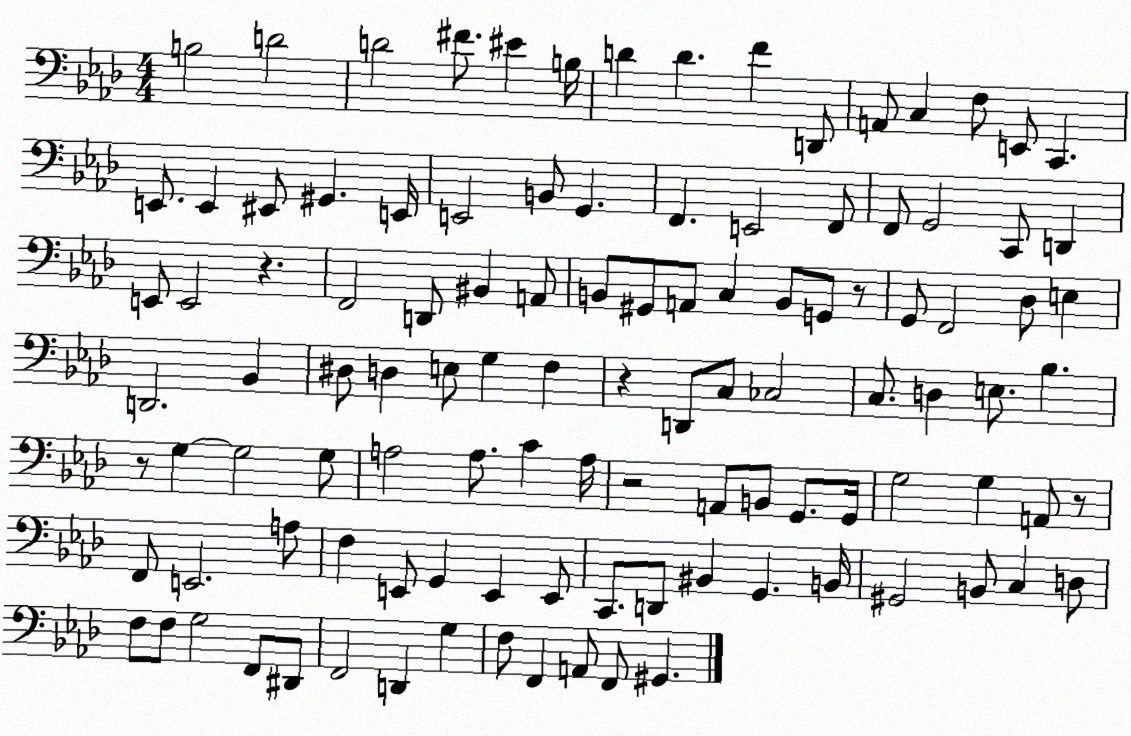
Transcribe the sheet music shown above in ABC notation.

X:1
T:
M:4/4
L:1/8
K:Ab clef=bass
=B,4 =D4 | =D4 ^F3/2 ^E2 =B,/2 | =D2 =D3 F2 =D,, | =A,, C,2 F, =E,, C,,3 |
=E,,3/2 =E,,2 ^E,, ^G,,3 =E,,/2 | =E,,4 =B,, G,,3 | F,,3 =E,,4 F,, | F,, G,,4 C,, =D,,2 |
=E,, =E,,4 z3 | F,,4 =D,, ^B,,2 =A,, | =B,, ^G,, =A,, C,2 =B,, =G,, z | G,, F,,4 D, =E,2 |
=D,,6 B,,2 | ^D, =D,2 =E, G,2 F,2 | z2 =D,, C, _C,4 | C,3/2 =D,2 =E,3/2 B,3 |
z G,2- G,4 G, | =A,4 =A,3/2 C2 =A,/2 | z4 =A,, =B,, G,,3/2 G,,/2 | G,4 G,2 =A,, z |
F,, =E,,6 =A, | F,2 =E,, G,,2 =E,,2 =E,, | C,,3/2 =D,, ^B,,2 G,,3 =B,,/2 | ^G,,4 =B,, C,2 =D, |
F, F, G,4 F,, ^D,, | F,,4 =D,,2 G,2 | F, F,,2 =A,, F,, ^G,,3 |]